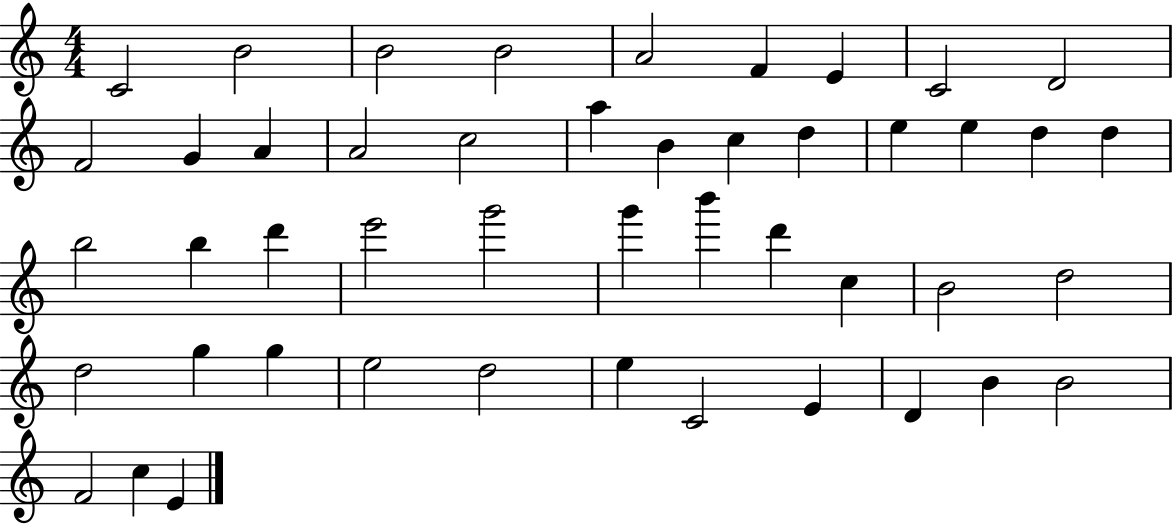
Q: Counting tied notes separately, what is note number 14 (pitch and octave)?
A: C5